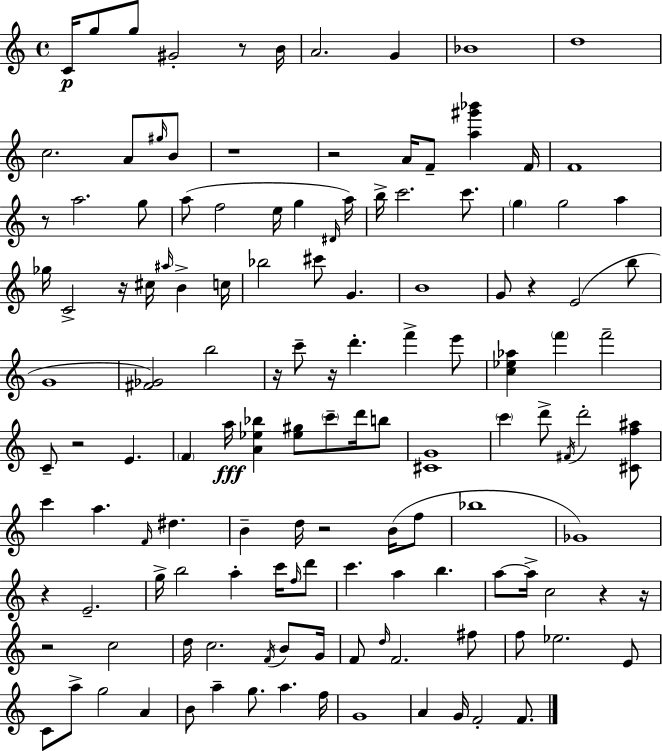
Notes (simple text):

C4/s G5/e G5/e G#4/h R/e B4/s A4/h. G4/q Bb4/w D5/w C5/h. A4/e {G#5/s} B4/e R/w R/h A4/s F4/e [A5,G#6,Bb6]/q F4/s F4/w R/e A5/h. G5/e A5/e F5/h E5/s G5/q {D#4/s} A5/s B5/s C6/h. C6/e. G5/q G5/h A5/q Gb5/s C4/h R/s C#5/s {A#5/s} B4/q C5/s Bb5/h C#6/e G4/q. B4/w G4/e R/q E4/h B5/e G4/w [F#4,Gb4]/h B5/h R/s C6/e R/s D6/q. F6/q E6/e [C5,Eb5,Ab5]/q F6/q F6/h C4/e R/h E4/q. F4/q A5/s [A4,Eb5,Bb5]/q [Eb5,G#5]/e C6/e D6/s B5/e [C#4,G4]/w C6/q D6/e {F#4/s} D6/h [C#4,F5,A#5]/e C6/q A5/q. {F4/s} D#5/q. B4/q D5/s R/h B4/s F5/e Bb5/w Gb4/w R/q E4/h. G5/s B5/h A5/q C6/s {F5/s} D6/e C6/q. A5/q B5/q. A5/e A5/s C5/h R/q R/s R/h C5/h D5/s C5/h. {F4/s} B4/e G4/s F4/e {D5/s} F4/h. F#5/e F5/e Eb5/h. E4/e C4/e A5/e G5/h A4/q B4/e A5/q G5/e. A5/q. F5/s G4/w A4/q G4/s F4/h F4/e.